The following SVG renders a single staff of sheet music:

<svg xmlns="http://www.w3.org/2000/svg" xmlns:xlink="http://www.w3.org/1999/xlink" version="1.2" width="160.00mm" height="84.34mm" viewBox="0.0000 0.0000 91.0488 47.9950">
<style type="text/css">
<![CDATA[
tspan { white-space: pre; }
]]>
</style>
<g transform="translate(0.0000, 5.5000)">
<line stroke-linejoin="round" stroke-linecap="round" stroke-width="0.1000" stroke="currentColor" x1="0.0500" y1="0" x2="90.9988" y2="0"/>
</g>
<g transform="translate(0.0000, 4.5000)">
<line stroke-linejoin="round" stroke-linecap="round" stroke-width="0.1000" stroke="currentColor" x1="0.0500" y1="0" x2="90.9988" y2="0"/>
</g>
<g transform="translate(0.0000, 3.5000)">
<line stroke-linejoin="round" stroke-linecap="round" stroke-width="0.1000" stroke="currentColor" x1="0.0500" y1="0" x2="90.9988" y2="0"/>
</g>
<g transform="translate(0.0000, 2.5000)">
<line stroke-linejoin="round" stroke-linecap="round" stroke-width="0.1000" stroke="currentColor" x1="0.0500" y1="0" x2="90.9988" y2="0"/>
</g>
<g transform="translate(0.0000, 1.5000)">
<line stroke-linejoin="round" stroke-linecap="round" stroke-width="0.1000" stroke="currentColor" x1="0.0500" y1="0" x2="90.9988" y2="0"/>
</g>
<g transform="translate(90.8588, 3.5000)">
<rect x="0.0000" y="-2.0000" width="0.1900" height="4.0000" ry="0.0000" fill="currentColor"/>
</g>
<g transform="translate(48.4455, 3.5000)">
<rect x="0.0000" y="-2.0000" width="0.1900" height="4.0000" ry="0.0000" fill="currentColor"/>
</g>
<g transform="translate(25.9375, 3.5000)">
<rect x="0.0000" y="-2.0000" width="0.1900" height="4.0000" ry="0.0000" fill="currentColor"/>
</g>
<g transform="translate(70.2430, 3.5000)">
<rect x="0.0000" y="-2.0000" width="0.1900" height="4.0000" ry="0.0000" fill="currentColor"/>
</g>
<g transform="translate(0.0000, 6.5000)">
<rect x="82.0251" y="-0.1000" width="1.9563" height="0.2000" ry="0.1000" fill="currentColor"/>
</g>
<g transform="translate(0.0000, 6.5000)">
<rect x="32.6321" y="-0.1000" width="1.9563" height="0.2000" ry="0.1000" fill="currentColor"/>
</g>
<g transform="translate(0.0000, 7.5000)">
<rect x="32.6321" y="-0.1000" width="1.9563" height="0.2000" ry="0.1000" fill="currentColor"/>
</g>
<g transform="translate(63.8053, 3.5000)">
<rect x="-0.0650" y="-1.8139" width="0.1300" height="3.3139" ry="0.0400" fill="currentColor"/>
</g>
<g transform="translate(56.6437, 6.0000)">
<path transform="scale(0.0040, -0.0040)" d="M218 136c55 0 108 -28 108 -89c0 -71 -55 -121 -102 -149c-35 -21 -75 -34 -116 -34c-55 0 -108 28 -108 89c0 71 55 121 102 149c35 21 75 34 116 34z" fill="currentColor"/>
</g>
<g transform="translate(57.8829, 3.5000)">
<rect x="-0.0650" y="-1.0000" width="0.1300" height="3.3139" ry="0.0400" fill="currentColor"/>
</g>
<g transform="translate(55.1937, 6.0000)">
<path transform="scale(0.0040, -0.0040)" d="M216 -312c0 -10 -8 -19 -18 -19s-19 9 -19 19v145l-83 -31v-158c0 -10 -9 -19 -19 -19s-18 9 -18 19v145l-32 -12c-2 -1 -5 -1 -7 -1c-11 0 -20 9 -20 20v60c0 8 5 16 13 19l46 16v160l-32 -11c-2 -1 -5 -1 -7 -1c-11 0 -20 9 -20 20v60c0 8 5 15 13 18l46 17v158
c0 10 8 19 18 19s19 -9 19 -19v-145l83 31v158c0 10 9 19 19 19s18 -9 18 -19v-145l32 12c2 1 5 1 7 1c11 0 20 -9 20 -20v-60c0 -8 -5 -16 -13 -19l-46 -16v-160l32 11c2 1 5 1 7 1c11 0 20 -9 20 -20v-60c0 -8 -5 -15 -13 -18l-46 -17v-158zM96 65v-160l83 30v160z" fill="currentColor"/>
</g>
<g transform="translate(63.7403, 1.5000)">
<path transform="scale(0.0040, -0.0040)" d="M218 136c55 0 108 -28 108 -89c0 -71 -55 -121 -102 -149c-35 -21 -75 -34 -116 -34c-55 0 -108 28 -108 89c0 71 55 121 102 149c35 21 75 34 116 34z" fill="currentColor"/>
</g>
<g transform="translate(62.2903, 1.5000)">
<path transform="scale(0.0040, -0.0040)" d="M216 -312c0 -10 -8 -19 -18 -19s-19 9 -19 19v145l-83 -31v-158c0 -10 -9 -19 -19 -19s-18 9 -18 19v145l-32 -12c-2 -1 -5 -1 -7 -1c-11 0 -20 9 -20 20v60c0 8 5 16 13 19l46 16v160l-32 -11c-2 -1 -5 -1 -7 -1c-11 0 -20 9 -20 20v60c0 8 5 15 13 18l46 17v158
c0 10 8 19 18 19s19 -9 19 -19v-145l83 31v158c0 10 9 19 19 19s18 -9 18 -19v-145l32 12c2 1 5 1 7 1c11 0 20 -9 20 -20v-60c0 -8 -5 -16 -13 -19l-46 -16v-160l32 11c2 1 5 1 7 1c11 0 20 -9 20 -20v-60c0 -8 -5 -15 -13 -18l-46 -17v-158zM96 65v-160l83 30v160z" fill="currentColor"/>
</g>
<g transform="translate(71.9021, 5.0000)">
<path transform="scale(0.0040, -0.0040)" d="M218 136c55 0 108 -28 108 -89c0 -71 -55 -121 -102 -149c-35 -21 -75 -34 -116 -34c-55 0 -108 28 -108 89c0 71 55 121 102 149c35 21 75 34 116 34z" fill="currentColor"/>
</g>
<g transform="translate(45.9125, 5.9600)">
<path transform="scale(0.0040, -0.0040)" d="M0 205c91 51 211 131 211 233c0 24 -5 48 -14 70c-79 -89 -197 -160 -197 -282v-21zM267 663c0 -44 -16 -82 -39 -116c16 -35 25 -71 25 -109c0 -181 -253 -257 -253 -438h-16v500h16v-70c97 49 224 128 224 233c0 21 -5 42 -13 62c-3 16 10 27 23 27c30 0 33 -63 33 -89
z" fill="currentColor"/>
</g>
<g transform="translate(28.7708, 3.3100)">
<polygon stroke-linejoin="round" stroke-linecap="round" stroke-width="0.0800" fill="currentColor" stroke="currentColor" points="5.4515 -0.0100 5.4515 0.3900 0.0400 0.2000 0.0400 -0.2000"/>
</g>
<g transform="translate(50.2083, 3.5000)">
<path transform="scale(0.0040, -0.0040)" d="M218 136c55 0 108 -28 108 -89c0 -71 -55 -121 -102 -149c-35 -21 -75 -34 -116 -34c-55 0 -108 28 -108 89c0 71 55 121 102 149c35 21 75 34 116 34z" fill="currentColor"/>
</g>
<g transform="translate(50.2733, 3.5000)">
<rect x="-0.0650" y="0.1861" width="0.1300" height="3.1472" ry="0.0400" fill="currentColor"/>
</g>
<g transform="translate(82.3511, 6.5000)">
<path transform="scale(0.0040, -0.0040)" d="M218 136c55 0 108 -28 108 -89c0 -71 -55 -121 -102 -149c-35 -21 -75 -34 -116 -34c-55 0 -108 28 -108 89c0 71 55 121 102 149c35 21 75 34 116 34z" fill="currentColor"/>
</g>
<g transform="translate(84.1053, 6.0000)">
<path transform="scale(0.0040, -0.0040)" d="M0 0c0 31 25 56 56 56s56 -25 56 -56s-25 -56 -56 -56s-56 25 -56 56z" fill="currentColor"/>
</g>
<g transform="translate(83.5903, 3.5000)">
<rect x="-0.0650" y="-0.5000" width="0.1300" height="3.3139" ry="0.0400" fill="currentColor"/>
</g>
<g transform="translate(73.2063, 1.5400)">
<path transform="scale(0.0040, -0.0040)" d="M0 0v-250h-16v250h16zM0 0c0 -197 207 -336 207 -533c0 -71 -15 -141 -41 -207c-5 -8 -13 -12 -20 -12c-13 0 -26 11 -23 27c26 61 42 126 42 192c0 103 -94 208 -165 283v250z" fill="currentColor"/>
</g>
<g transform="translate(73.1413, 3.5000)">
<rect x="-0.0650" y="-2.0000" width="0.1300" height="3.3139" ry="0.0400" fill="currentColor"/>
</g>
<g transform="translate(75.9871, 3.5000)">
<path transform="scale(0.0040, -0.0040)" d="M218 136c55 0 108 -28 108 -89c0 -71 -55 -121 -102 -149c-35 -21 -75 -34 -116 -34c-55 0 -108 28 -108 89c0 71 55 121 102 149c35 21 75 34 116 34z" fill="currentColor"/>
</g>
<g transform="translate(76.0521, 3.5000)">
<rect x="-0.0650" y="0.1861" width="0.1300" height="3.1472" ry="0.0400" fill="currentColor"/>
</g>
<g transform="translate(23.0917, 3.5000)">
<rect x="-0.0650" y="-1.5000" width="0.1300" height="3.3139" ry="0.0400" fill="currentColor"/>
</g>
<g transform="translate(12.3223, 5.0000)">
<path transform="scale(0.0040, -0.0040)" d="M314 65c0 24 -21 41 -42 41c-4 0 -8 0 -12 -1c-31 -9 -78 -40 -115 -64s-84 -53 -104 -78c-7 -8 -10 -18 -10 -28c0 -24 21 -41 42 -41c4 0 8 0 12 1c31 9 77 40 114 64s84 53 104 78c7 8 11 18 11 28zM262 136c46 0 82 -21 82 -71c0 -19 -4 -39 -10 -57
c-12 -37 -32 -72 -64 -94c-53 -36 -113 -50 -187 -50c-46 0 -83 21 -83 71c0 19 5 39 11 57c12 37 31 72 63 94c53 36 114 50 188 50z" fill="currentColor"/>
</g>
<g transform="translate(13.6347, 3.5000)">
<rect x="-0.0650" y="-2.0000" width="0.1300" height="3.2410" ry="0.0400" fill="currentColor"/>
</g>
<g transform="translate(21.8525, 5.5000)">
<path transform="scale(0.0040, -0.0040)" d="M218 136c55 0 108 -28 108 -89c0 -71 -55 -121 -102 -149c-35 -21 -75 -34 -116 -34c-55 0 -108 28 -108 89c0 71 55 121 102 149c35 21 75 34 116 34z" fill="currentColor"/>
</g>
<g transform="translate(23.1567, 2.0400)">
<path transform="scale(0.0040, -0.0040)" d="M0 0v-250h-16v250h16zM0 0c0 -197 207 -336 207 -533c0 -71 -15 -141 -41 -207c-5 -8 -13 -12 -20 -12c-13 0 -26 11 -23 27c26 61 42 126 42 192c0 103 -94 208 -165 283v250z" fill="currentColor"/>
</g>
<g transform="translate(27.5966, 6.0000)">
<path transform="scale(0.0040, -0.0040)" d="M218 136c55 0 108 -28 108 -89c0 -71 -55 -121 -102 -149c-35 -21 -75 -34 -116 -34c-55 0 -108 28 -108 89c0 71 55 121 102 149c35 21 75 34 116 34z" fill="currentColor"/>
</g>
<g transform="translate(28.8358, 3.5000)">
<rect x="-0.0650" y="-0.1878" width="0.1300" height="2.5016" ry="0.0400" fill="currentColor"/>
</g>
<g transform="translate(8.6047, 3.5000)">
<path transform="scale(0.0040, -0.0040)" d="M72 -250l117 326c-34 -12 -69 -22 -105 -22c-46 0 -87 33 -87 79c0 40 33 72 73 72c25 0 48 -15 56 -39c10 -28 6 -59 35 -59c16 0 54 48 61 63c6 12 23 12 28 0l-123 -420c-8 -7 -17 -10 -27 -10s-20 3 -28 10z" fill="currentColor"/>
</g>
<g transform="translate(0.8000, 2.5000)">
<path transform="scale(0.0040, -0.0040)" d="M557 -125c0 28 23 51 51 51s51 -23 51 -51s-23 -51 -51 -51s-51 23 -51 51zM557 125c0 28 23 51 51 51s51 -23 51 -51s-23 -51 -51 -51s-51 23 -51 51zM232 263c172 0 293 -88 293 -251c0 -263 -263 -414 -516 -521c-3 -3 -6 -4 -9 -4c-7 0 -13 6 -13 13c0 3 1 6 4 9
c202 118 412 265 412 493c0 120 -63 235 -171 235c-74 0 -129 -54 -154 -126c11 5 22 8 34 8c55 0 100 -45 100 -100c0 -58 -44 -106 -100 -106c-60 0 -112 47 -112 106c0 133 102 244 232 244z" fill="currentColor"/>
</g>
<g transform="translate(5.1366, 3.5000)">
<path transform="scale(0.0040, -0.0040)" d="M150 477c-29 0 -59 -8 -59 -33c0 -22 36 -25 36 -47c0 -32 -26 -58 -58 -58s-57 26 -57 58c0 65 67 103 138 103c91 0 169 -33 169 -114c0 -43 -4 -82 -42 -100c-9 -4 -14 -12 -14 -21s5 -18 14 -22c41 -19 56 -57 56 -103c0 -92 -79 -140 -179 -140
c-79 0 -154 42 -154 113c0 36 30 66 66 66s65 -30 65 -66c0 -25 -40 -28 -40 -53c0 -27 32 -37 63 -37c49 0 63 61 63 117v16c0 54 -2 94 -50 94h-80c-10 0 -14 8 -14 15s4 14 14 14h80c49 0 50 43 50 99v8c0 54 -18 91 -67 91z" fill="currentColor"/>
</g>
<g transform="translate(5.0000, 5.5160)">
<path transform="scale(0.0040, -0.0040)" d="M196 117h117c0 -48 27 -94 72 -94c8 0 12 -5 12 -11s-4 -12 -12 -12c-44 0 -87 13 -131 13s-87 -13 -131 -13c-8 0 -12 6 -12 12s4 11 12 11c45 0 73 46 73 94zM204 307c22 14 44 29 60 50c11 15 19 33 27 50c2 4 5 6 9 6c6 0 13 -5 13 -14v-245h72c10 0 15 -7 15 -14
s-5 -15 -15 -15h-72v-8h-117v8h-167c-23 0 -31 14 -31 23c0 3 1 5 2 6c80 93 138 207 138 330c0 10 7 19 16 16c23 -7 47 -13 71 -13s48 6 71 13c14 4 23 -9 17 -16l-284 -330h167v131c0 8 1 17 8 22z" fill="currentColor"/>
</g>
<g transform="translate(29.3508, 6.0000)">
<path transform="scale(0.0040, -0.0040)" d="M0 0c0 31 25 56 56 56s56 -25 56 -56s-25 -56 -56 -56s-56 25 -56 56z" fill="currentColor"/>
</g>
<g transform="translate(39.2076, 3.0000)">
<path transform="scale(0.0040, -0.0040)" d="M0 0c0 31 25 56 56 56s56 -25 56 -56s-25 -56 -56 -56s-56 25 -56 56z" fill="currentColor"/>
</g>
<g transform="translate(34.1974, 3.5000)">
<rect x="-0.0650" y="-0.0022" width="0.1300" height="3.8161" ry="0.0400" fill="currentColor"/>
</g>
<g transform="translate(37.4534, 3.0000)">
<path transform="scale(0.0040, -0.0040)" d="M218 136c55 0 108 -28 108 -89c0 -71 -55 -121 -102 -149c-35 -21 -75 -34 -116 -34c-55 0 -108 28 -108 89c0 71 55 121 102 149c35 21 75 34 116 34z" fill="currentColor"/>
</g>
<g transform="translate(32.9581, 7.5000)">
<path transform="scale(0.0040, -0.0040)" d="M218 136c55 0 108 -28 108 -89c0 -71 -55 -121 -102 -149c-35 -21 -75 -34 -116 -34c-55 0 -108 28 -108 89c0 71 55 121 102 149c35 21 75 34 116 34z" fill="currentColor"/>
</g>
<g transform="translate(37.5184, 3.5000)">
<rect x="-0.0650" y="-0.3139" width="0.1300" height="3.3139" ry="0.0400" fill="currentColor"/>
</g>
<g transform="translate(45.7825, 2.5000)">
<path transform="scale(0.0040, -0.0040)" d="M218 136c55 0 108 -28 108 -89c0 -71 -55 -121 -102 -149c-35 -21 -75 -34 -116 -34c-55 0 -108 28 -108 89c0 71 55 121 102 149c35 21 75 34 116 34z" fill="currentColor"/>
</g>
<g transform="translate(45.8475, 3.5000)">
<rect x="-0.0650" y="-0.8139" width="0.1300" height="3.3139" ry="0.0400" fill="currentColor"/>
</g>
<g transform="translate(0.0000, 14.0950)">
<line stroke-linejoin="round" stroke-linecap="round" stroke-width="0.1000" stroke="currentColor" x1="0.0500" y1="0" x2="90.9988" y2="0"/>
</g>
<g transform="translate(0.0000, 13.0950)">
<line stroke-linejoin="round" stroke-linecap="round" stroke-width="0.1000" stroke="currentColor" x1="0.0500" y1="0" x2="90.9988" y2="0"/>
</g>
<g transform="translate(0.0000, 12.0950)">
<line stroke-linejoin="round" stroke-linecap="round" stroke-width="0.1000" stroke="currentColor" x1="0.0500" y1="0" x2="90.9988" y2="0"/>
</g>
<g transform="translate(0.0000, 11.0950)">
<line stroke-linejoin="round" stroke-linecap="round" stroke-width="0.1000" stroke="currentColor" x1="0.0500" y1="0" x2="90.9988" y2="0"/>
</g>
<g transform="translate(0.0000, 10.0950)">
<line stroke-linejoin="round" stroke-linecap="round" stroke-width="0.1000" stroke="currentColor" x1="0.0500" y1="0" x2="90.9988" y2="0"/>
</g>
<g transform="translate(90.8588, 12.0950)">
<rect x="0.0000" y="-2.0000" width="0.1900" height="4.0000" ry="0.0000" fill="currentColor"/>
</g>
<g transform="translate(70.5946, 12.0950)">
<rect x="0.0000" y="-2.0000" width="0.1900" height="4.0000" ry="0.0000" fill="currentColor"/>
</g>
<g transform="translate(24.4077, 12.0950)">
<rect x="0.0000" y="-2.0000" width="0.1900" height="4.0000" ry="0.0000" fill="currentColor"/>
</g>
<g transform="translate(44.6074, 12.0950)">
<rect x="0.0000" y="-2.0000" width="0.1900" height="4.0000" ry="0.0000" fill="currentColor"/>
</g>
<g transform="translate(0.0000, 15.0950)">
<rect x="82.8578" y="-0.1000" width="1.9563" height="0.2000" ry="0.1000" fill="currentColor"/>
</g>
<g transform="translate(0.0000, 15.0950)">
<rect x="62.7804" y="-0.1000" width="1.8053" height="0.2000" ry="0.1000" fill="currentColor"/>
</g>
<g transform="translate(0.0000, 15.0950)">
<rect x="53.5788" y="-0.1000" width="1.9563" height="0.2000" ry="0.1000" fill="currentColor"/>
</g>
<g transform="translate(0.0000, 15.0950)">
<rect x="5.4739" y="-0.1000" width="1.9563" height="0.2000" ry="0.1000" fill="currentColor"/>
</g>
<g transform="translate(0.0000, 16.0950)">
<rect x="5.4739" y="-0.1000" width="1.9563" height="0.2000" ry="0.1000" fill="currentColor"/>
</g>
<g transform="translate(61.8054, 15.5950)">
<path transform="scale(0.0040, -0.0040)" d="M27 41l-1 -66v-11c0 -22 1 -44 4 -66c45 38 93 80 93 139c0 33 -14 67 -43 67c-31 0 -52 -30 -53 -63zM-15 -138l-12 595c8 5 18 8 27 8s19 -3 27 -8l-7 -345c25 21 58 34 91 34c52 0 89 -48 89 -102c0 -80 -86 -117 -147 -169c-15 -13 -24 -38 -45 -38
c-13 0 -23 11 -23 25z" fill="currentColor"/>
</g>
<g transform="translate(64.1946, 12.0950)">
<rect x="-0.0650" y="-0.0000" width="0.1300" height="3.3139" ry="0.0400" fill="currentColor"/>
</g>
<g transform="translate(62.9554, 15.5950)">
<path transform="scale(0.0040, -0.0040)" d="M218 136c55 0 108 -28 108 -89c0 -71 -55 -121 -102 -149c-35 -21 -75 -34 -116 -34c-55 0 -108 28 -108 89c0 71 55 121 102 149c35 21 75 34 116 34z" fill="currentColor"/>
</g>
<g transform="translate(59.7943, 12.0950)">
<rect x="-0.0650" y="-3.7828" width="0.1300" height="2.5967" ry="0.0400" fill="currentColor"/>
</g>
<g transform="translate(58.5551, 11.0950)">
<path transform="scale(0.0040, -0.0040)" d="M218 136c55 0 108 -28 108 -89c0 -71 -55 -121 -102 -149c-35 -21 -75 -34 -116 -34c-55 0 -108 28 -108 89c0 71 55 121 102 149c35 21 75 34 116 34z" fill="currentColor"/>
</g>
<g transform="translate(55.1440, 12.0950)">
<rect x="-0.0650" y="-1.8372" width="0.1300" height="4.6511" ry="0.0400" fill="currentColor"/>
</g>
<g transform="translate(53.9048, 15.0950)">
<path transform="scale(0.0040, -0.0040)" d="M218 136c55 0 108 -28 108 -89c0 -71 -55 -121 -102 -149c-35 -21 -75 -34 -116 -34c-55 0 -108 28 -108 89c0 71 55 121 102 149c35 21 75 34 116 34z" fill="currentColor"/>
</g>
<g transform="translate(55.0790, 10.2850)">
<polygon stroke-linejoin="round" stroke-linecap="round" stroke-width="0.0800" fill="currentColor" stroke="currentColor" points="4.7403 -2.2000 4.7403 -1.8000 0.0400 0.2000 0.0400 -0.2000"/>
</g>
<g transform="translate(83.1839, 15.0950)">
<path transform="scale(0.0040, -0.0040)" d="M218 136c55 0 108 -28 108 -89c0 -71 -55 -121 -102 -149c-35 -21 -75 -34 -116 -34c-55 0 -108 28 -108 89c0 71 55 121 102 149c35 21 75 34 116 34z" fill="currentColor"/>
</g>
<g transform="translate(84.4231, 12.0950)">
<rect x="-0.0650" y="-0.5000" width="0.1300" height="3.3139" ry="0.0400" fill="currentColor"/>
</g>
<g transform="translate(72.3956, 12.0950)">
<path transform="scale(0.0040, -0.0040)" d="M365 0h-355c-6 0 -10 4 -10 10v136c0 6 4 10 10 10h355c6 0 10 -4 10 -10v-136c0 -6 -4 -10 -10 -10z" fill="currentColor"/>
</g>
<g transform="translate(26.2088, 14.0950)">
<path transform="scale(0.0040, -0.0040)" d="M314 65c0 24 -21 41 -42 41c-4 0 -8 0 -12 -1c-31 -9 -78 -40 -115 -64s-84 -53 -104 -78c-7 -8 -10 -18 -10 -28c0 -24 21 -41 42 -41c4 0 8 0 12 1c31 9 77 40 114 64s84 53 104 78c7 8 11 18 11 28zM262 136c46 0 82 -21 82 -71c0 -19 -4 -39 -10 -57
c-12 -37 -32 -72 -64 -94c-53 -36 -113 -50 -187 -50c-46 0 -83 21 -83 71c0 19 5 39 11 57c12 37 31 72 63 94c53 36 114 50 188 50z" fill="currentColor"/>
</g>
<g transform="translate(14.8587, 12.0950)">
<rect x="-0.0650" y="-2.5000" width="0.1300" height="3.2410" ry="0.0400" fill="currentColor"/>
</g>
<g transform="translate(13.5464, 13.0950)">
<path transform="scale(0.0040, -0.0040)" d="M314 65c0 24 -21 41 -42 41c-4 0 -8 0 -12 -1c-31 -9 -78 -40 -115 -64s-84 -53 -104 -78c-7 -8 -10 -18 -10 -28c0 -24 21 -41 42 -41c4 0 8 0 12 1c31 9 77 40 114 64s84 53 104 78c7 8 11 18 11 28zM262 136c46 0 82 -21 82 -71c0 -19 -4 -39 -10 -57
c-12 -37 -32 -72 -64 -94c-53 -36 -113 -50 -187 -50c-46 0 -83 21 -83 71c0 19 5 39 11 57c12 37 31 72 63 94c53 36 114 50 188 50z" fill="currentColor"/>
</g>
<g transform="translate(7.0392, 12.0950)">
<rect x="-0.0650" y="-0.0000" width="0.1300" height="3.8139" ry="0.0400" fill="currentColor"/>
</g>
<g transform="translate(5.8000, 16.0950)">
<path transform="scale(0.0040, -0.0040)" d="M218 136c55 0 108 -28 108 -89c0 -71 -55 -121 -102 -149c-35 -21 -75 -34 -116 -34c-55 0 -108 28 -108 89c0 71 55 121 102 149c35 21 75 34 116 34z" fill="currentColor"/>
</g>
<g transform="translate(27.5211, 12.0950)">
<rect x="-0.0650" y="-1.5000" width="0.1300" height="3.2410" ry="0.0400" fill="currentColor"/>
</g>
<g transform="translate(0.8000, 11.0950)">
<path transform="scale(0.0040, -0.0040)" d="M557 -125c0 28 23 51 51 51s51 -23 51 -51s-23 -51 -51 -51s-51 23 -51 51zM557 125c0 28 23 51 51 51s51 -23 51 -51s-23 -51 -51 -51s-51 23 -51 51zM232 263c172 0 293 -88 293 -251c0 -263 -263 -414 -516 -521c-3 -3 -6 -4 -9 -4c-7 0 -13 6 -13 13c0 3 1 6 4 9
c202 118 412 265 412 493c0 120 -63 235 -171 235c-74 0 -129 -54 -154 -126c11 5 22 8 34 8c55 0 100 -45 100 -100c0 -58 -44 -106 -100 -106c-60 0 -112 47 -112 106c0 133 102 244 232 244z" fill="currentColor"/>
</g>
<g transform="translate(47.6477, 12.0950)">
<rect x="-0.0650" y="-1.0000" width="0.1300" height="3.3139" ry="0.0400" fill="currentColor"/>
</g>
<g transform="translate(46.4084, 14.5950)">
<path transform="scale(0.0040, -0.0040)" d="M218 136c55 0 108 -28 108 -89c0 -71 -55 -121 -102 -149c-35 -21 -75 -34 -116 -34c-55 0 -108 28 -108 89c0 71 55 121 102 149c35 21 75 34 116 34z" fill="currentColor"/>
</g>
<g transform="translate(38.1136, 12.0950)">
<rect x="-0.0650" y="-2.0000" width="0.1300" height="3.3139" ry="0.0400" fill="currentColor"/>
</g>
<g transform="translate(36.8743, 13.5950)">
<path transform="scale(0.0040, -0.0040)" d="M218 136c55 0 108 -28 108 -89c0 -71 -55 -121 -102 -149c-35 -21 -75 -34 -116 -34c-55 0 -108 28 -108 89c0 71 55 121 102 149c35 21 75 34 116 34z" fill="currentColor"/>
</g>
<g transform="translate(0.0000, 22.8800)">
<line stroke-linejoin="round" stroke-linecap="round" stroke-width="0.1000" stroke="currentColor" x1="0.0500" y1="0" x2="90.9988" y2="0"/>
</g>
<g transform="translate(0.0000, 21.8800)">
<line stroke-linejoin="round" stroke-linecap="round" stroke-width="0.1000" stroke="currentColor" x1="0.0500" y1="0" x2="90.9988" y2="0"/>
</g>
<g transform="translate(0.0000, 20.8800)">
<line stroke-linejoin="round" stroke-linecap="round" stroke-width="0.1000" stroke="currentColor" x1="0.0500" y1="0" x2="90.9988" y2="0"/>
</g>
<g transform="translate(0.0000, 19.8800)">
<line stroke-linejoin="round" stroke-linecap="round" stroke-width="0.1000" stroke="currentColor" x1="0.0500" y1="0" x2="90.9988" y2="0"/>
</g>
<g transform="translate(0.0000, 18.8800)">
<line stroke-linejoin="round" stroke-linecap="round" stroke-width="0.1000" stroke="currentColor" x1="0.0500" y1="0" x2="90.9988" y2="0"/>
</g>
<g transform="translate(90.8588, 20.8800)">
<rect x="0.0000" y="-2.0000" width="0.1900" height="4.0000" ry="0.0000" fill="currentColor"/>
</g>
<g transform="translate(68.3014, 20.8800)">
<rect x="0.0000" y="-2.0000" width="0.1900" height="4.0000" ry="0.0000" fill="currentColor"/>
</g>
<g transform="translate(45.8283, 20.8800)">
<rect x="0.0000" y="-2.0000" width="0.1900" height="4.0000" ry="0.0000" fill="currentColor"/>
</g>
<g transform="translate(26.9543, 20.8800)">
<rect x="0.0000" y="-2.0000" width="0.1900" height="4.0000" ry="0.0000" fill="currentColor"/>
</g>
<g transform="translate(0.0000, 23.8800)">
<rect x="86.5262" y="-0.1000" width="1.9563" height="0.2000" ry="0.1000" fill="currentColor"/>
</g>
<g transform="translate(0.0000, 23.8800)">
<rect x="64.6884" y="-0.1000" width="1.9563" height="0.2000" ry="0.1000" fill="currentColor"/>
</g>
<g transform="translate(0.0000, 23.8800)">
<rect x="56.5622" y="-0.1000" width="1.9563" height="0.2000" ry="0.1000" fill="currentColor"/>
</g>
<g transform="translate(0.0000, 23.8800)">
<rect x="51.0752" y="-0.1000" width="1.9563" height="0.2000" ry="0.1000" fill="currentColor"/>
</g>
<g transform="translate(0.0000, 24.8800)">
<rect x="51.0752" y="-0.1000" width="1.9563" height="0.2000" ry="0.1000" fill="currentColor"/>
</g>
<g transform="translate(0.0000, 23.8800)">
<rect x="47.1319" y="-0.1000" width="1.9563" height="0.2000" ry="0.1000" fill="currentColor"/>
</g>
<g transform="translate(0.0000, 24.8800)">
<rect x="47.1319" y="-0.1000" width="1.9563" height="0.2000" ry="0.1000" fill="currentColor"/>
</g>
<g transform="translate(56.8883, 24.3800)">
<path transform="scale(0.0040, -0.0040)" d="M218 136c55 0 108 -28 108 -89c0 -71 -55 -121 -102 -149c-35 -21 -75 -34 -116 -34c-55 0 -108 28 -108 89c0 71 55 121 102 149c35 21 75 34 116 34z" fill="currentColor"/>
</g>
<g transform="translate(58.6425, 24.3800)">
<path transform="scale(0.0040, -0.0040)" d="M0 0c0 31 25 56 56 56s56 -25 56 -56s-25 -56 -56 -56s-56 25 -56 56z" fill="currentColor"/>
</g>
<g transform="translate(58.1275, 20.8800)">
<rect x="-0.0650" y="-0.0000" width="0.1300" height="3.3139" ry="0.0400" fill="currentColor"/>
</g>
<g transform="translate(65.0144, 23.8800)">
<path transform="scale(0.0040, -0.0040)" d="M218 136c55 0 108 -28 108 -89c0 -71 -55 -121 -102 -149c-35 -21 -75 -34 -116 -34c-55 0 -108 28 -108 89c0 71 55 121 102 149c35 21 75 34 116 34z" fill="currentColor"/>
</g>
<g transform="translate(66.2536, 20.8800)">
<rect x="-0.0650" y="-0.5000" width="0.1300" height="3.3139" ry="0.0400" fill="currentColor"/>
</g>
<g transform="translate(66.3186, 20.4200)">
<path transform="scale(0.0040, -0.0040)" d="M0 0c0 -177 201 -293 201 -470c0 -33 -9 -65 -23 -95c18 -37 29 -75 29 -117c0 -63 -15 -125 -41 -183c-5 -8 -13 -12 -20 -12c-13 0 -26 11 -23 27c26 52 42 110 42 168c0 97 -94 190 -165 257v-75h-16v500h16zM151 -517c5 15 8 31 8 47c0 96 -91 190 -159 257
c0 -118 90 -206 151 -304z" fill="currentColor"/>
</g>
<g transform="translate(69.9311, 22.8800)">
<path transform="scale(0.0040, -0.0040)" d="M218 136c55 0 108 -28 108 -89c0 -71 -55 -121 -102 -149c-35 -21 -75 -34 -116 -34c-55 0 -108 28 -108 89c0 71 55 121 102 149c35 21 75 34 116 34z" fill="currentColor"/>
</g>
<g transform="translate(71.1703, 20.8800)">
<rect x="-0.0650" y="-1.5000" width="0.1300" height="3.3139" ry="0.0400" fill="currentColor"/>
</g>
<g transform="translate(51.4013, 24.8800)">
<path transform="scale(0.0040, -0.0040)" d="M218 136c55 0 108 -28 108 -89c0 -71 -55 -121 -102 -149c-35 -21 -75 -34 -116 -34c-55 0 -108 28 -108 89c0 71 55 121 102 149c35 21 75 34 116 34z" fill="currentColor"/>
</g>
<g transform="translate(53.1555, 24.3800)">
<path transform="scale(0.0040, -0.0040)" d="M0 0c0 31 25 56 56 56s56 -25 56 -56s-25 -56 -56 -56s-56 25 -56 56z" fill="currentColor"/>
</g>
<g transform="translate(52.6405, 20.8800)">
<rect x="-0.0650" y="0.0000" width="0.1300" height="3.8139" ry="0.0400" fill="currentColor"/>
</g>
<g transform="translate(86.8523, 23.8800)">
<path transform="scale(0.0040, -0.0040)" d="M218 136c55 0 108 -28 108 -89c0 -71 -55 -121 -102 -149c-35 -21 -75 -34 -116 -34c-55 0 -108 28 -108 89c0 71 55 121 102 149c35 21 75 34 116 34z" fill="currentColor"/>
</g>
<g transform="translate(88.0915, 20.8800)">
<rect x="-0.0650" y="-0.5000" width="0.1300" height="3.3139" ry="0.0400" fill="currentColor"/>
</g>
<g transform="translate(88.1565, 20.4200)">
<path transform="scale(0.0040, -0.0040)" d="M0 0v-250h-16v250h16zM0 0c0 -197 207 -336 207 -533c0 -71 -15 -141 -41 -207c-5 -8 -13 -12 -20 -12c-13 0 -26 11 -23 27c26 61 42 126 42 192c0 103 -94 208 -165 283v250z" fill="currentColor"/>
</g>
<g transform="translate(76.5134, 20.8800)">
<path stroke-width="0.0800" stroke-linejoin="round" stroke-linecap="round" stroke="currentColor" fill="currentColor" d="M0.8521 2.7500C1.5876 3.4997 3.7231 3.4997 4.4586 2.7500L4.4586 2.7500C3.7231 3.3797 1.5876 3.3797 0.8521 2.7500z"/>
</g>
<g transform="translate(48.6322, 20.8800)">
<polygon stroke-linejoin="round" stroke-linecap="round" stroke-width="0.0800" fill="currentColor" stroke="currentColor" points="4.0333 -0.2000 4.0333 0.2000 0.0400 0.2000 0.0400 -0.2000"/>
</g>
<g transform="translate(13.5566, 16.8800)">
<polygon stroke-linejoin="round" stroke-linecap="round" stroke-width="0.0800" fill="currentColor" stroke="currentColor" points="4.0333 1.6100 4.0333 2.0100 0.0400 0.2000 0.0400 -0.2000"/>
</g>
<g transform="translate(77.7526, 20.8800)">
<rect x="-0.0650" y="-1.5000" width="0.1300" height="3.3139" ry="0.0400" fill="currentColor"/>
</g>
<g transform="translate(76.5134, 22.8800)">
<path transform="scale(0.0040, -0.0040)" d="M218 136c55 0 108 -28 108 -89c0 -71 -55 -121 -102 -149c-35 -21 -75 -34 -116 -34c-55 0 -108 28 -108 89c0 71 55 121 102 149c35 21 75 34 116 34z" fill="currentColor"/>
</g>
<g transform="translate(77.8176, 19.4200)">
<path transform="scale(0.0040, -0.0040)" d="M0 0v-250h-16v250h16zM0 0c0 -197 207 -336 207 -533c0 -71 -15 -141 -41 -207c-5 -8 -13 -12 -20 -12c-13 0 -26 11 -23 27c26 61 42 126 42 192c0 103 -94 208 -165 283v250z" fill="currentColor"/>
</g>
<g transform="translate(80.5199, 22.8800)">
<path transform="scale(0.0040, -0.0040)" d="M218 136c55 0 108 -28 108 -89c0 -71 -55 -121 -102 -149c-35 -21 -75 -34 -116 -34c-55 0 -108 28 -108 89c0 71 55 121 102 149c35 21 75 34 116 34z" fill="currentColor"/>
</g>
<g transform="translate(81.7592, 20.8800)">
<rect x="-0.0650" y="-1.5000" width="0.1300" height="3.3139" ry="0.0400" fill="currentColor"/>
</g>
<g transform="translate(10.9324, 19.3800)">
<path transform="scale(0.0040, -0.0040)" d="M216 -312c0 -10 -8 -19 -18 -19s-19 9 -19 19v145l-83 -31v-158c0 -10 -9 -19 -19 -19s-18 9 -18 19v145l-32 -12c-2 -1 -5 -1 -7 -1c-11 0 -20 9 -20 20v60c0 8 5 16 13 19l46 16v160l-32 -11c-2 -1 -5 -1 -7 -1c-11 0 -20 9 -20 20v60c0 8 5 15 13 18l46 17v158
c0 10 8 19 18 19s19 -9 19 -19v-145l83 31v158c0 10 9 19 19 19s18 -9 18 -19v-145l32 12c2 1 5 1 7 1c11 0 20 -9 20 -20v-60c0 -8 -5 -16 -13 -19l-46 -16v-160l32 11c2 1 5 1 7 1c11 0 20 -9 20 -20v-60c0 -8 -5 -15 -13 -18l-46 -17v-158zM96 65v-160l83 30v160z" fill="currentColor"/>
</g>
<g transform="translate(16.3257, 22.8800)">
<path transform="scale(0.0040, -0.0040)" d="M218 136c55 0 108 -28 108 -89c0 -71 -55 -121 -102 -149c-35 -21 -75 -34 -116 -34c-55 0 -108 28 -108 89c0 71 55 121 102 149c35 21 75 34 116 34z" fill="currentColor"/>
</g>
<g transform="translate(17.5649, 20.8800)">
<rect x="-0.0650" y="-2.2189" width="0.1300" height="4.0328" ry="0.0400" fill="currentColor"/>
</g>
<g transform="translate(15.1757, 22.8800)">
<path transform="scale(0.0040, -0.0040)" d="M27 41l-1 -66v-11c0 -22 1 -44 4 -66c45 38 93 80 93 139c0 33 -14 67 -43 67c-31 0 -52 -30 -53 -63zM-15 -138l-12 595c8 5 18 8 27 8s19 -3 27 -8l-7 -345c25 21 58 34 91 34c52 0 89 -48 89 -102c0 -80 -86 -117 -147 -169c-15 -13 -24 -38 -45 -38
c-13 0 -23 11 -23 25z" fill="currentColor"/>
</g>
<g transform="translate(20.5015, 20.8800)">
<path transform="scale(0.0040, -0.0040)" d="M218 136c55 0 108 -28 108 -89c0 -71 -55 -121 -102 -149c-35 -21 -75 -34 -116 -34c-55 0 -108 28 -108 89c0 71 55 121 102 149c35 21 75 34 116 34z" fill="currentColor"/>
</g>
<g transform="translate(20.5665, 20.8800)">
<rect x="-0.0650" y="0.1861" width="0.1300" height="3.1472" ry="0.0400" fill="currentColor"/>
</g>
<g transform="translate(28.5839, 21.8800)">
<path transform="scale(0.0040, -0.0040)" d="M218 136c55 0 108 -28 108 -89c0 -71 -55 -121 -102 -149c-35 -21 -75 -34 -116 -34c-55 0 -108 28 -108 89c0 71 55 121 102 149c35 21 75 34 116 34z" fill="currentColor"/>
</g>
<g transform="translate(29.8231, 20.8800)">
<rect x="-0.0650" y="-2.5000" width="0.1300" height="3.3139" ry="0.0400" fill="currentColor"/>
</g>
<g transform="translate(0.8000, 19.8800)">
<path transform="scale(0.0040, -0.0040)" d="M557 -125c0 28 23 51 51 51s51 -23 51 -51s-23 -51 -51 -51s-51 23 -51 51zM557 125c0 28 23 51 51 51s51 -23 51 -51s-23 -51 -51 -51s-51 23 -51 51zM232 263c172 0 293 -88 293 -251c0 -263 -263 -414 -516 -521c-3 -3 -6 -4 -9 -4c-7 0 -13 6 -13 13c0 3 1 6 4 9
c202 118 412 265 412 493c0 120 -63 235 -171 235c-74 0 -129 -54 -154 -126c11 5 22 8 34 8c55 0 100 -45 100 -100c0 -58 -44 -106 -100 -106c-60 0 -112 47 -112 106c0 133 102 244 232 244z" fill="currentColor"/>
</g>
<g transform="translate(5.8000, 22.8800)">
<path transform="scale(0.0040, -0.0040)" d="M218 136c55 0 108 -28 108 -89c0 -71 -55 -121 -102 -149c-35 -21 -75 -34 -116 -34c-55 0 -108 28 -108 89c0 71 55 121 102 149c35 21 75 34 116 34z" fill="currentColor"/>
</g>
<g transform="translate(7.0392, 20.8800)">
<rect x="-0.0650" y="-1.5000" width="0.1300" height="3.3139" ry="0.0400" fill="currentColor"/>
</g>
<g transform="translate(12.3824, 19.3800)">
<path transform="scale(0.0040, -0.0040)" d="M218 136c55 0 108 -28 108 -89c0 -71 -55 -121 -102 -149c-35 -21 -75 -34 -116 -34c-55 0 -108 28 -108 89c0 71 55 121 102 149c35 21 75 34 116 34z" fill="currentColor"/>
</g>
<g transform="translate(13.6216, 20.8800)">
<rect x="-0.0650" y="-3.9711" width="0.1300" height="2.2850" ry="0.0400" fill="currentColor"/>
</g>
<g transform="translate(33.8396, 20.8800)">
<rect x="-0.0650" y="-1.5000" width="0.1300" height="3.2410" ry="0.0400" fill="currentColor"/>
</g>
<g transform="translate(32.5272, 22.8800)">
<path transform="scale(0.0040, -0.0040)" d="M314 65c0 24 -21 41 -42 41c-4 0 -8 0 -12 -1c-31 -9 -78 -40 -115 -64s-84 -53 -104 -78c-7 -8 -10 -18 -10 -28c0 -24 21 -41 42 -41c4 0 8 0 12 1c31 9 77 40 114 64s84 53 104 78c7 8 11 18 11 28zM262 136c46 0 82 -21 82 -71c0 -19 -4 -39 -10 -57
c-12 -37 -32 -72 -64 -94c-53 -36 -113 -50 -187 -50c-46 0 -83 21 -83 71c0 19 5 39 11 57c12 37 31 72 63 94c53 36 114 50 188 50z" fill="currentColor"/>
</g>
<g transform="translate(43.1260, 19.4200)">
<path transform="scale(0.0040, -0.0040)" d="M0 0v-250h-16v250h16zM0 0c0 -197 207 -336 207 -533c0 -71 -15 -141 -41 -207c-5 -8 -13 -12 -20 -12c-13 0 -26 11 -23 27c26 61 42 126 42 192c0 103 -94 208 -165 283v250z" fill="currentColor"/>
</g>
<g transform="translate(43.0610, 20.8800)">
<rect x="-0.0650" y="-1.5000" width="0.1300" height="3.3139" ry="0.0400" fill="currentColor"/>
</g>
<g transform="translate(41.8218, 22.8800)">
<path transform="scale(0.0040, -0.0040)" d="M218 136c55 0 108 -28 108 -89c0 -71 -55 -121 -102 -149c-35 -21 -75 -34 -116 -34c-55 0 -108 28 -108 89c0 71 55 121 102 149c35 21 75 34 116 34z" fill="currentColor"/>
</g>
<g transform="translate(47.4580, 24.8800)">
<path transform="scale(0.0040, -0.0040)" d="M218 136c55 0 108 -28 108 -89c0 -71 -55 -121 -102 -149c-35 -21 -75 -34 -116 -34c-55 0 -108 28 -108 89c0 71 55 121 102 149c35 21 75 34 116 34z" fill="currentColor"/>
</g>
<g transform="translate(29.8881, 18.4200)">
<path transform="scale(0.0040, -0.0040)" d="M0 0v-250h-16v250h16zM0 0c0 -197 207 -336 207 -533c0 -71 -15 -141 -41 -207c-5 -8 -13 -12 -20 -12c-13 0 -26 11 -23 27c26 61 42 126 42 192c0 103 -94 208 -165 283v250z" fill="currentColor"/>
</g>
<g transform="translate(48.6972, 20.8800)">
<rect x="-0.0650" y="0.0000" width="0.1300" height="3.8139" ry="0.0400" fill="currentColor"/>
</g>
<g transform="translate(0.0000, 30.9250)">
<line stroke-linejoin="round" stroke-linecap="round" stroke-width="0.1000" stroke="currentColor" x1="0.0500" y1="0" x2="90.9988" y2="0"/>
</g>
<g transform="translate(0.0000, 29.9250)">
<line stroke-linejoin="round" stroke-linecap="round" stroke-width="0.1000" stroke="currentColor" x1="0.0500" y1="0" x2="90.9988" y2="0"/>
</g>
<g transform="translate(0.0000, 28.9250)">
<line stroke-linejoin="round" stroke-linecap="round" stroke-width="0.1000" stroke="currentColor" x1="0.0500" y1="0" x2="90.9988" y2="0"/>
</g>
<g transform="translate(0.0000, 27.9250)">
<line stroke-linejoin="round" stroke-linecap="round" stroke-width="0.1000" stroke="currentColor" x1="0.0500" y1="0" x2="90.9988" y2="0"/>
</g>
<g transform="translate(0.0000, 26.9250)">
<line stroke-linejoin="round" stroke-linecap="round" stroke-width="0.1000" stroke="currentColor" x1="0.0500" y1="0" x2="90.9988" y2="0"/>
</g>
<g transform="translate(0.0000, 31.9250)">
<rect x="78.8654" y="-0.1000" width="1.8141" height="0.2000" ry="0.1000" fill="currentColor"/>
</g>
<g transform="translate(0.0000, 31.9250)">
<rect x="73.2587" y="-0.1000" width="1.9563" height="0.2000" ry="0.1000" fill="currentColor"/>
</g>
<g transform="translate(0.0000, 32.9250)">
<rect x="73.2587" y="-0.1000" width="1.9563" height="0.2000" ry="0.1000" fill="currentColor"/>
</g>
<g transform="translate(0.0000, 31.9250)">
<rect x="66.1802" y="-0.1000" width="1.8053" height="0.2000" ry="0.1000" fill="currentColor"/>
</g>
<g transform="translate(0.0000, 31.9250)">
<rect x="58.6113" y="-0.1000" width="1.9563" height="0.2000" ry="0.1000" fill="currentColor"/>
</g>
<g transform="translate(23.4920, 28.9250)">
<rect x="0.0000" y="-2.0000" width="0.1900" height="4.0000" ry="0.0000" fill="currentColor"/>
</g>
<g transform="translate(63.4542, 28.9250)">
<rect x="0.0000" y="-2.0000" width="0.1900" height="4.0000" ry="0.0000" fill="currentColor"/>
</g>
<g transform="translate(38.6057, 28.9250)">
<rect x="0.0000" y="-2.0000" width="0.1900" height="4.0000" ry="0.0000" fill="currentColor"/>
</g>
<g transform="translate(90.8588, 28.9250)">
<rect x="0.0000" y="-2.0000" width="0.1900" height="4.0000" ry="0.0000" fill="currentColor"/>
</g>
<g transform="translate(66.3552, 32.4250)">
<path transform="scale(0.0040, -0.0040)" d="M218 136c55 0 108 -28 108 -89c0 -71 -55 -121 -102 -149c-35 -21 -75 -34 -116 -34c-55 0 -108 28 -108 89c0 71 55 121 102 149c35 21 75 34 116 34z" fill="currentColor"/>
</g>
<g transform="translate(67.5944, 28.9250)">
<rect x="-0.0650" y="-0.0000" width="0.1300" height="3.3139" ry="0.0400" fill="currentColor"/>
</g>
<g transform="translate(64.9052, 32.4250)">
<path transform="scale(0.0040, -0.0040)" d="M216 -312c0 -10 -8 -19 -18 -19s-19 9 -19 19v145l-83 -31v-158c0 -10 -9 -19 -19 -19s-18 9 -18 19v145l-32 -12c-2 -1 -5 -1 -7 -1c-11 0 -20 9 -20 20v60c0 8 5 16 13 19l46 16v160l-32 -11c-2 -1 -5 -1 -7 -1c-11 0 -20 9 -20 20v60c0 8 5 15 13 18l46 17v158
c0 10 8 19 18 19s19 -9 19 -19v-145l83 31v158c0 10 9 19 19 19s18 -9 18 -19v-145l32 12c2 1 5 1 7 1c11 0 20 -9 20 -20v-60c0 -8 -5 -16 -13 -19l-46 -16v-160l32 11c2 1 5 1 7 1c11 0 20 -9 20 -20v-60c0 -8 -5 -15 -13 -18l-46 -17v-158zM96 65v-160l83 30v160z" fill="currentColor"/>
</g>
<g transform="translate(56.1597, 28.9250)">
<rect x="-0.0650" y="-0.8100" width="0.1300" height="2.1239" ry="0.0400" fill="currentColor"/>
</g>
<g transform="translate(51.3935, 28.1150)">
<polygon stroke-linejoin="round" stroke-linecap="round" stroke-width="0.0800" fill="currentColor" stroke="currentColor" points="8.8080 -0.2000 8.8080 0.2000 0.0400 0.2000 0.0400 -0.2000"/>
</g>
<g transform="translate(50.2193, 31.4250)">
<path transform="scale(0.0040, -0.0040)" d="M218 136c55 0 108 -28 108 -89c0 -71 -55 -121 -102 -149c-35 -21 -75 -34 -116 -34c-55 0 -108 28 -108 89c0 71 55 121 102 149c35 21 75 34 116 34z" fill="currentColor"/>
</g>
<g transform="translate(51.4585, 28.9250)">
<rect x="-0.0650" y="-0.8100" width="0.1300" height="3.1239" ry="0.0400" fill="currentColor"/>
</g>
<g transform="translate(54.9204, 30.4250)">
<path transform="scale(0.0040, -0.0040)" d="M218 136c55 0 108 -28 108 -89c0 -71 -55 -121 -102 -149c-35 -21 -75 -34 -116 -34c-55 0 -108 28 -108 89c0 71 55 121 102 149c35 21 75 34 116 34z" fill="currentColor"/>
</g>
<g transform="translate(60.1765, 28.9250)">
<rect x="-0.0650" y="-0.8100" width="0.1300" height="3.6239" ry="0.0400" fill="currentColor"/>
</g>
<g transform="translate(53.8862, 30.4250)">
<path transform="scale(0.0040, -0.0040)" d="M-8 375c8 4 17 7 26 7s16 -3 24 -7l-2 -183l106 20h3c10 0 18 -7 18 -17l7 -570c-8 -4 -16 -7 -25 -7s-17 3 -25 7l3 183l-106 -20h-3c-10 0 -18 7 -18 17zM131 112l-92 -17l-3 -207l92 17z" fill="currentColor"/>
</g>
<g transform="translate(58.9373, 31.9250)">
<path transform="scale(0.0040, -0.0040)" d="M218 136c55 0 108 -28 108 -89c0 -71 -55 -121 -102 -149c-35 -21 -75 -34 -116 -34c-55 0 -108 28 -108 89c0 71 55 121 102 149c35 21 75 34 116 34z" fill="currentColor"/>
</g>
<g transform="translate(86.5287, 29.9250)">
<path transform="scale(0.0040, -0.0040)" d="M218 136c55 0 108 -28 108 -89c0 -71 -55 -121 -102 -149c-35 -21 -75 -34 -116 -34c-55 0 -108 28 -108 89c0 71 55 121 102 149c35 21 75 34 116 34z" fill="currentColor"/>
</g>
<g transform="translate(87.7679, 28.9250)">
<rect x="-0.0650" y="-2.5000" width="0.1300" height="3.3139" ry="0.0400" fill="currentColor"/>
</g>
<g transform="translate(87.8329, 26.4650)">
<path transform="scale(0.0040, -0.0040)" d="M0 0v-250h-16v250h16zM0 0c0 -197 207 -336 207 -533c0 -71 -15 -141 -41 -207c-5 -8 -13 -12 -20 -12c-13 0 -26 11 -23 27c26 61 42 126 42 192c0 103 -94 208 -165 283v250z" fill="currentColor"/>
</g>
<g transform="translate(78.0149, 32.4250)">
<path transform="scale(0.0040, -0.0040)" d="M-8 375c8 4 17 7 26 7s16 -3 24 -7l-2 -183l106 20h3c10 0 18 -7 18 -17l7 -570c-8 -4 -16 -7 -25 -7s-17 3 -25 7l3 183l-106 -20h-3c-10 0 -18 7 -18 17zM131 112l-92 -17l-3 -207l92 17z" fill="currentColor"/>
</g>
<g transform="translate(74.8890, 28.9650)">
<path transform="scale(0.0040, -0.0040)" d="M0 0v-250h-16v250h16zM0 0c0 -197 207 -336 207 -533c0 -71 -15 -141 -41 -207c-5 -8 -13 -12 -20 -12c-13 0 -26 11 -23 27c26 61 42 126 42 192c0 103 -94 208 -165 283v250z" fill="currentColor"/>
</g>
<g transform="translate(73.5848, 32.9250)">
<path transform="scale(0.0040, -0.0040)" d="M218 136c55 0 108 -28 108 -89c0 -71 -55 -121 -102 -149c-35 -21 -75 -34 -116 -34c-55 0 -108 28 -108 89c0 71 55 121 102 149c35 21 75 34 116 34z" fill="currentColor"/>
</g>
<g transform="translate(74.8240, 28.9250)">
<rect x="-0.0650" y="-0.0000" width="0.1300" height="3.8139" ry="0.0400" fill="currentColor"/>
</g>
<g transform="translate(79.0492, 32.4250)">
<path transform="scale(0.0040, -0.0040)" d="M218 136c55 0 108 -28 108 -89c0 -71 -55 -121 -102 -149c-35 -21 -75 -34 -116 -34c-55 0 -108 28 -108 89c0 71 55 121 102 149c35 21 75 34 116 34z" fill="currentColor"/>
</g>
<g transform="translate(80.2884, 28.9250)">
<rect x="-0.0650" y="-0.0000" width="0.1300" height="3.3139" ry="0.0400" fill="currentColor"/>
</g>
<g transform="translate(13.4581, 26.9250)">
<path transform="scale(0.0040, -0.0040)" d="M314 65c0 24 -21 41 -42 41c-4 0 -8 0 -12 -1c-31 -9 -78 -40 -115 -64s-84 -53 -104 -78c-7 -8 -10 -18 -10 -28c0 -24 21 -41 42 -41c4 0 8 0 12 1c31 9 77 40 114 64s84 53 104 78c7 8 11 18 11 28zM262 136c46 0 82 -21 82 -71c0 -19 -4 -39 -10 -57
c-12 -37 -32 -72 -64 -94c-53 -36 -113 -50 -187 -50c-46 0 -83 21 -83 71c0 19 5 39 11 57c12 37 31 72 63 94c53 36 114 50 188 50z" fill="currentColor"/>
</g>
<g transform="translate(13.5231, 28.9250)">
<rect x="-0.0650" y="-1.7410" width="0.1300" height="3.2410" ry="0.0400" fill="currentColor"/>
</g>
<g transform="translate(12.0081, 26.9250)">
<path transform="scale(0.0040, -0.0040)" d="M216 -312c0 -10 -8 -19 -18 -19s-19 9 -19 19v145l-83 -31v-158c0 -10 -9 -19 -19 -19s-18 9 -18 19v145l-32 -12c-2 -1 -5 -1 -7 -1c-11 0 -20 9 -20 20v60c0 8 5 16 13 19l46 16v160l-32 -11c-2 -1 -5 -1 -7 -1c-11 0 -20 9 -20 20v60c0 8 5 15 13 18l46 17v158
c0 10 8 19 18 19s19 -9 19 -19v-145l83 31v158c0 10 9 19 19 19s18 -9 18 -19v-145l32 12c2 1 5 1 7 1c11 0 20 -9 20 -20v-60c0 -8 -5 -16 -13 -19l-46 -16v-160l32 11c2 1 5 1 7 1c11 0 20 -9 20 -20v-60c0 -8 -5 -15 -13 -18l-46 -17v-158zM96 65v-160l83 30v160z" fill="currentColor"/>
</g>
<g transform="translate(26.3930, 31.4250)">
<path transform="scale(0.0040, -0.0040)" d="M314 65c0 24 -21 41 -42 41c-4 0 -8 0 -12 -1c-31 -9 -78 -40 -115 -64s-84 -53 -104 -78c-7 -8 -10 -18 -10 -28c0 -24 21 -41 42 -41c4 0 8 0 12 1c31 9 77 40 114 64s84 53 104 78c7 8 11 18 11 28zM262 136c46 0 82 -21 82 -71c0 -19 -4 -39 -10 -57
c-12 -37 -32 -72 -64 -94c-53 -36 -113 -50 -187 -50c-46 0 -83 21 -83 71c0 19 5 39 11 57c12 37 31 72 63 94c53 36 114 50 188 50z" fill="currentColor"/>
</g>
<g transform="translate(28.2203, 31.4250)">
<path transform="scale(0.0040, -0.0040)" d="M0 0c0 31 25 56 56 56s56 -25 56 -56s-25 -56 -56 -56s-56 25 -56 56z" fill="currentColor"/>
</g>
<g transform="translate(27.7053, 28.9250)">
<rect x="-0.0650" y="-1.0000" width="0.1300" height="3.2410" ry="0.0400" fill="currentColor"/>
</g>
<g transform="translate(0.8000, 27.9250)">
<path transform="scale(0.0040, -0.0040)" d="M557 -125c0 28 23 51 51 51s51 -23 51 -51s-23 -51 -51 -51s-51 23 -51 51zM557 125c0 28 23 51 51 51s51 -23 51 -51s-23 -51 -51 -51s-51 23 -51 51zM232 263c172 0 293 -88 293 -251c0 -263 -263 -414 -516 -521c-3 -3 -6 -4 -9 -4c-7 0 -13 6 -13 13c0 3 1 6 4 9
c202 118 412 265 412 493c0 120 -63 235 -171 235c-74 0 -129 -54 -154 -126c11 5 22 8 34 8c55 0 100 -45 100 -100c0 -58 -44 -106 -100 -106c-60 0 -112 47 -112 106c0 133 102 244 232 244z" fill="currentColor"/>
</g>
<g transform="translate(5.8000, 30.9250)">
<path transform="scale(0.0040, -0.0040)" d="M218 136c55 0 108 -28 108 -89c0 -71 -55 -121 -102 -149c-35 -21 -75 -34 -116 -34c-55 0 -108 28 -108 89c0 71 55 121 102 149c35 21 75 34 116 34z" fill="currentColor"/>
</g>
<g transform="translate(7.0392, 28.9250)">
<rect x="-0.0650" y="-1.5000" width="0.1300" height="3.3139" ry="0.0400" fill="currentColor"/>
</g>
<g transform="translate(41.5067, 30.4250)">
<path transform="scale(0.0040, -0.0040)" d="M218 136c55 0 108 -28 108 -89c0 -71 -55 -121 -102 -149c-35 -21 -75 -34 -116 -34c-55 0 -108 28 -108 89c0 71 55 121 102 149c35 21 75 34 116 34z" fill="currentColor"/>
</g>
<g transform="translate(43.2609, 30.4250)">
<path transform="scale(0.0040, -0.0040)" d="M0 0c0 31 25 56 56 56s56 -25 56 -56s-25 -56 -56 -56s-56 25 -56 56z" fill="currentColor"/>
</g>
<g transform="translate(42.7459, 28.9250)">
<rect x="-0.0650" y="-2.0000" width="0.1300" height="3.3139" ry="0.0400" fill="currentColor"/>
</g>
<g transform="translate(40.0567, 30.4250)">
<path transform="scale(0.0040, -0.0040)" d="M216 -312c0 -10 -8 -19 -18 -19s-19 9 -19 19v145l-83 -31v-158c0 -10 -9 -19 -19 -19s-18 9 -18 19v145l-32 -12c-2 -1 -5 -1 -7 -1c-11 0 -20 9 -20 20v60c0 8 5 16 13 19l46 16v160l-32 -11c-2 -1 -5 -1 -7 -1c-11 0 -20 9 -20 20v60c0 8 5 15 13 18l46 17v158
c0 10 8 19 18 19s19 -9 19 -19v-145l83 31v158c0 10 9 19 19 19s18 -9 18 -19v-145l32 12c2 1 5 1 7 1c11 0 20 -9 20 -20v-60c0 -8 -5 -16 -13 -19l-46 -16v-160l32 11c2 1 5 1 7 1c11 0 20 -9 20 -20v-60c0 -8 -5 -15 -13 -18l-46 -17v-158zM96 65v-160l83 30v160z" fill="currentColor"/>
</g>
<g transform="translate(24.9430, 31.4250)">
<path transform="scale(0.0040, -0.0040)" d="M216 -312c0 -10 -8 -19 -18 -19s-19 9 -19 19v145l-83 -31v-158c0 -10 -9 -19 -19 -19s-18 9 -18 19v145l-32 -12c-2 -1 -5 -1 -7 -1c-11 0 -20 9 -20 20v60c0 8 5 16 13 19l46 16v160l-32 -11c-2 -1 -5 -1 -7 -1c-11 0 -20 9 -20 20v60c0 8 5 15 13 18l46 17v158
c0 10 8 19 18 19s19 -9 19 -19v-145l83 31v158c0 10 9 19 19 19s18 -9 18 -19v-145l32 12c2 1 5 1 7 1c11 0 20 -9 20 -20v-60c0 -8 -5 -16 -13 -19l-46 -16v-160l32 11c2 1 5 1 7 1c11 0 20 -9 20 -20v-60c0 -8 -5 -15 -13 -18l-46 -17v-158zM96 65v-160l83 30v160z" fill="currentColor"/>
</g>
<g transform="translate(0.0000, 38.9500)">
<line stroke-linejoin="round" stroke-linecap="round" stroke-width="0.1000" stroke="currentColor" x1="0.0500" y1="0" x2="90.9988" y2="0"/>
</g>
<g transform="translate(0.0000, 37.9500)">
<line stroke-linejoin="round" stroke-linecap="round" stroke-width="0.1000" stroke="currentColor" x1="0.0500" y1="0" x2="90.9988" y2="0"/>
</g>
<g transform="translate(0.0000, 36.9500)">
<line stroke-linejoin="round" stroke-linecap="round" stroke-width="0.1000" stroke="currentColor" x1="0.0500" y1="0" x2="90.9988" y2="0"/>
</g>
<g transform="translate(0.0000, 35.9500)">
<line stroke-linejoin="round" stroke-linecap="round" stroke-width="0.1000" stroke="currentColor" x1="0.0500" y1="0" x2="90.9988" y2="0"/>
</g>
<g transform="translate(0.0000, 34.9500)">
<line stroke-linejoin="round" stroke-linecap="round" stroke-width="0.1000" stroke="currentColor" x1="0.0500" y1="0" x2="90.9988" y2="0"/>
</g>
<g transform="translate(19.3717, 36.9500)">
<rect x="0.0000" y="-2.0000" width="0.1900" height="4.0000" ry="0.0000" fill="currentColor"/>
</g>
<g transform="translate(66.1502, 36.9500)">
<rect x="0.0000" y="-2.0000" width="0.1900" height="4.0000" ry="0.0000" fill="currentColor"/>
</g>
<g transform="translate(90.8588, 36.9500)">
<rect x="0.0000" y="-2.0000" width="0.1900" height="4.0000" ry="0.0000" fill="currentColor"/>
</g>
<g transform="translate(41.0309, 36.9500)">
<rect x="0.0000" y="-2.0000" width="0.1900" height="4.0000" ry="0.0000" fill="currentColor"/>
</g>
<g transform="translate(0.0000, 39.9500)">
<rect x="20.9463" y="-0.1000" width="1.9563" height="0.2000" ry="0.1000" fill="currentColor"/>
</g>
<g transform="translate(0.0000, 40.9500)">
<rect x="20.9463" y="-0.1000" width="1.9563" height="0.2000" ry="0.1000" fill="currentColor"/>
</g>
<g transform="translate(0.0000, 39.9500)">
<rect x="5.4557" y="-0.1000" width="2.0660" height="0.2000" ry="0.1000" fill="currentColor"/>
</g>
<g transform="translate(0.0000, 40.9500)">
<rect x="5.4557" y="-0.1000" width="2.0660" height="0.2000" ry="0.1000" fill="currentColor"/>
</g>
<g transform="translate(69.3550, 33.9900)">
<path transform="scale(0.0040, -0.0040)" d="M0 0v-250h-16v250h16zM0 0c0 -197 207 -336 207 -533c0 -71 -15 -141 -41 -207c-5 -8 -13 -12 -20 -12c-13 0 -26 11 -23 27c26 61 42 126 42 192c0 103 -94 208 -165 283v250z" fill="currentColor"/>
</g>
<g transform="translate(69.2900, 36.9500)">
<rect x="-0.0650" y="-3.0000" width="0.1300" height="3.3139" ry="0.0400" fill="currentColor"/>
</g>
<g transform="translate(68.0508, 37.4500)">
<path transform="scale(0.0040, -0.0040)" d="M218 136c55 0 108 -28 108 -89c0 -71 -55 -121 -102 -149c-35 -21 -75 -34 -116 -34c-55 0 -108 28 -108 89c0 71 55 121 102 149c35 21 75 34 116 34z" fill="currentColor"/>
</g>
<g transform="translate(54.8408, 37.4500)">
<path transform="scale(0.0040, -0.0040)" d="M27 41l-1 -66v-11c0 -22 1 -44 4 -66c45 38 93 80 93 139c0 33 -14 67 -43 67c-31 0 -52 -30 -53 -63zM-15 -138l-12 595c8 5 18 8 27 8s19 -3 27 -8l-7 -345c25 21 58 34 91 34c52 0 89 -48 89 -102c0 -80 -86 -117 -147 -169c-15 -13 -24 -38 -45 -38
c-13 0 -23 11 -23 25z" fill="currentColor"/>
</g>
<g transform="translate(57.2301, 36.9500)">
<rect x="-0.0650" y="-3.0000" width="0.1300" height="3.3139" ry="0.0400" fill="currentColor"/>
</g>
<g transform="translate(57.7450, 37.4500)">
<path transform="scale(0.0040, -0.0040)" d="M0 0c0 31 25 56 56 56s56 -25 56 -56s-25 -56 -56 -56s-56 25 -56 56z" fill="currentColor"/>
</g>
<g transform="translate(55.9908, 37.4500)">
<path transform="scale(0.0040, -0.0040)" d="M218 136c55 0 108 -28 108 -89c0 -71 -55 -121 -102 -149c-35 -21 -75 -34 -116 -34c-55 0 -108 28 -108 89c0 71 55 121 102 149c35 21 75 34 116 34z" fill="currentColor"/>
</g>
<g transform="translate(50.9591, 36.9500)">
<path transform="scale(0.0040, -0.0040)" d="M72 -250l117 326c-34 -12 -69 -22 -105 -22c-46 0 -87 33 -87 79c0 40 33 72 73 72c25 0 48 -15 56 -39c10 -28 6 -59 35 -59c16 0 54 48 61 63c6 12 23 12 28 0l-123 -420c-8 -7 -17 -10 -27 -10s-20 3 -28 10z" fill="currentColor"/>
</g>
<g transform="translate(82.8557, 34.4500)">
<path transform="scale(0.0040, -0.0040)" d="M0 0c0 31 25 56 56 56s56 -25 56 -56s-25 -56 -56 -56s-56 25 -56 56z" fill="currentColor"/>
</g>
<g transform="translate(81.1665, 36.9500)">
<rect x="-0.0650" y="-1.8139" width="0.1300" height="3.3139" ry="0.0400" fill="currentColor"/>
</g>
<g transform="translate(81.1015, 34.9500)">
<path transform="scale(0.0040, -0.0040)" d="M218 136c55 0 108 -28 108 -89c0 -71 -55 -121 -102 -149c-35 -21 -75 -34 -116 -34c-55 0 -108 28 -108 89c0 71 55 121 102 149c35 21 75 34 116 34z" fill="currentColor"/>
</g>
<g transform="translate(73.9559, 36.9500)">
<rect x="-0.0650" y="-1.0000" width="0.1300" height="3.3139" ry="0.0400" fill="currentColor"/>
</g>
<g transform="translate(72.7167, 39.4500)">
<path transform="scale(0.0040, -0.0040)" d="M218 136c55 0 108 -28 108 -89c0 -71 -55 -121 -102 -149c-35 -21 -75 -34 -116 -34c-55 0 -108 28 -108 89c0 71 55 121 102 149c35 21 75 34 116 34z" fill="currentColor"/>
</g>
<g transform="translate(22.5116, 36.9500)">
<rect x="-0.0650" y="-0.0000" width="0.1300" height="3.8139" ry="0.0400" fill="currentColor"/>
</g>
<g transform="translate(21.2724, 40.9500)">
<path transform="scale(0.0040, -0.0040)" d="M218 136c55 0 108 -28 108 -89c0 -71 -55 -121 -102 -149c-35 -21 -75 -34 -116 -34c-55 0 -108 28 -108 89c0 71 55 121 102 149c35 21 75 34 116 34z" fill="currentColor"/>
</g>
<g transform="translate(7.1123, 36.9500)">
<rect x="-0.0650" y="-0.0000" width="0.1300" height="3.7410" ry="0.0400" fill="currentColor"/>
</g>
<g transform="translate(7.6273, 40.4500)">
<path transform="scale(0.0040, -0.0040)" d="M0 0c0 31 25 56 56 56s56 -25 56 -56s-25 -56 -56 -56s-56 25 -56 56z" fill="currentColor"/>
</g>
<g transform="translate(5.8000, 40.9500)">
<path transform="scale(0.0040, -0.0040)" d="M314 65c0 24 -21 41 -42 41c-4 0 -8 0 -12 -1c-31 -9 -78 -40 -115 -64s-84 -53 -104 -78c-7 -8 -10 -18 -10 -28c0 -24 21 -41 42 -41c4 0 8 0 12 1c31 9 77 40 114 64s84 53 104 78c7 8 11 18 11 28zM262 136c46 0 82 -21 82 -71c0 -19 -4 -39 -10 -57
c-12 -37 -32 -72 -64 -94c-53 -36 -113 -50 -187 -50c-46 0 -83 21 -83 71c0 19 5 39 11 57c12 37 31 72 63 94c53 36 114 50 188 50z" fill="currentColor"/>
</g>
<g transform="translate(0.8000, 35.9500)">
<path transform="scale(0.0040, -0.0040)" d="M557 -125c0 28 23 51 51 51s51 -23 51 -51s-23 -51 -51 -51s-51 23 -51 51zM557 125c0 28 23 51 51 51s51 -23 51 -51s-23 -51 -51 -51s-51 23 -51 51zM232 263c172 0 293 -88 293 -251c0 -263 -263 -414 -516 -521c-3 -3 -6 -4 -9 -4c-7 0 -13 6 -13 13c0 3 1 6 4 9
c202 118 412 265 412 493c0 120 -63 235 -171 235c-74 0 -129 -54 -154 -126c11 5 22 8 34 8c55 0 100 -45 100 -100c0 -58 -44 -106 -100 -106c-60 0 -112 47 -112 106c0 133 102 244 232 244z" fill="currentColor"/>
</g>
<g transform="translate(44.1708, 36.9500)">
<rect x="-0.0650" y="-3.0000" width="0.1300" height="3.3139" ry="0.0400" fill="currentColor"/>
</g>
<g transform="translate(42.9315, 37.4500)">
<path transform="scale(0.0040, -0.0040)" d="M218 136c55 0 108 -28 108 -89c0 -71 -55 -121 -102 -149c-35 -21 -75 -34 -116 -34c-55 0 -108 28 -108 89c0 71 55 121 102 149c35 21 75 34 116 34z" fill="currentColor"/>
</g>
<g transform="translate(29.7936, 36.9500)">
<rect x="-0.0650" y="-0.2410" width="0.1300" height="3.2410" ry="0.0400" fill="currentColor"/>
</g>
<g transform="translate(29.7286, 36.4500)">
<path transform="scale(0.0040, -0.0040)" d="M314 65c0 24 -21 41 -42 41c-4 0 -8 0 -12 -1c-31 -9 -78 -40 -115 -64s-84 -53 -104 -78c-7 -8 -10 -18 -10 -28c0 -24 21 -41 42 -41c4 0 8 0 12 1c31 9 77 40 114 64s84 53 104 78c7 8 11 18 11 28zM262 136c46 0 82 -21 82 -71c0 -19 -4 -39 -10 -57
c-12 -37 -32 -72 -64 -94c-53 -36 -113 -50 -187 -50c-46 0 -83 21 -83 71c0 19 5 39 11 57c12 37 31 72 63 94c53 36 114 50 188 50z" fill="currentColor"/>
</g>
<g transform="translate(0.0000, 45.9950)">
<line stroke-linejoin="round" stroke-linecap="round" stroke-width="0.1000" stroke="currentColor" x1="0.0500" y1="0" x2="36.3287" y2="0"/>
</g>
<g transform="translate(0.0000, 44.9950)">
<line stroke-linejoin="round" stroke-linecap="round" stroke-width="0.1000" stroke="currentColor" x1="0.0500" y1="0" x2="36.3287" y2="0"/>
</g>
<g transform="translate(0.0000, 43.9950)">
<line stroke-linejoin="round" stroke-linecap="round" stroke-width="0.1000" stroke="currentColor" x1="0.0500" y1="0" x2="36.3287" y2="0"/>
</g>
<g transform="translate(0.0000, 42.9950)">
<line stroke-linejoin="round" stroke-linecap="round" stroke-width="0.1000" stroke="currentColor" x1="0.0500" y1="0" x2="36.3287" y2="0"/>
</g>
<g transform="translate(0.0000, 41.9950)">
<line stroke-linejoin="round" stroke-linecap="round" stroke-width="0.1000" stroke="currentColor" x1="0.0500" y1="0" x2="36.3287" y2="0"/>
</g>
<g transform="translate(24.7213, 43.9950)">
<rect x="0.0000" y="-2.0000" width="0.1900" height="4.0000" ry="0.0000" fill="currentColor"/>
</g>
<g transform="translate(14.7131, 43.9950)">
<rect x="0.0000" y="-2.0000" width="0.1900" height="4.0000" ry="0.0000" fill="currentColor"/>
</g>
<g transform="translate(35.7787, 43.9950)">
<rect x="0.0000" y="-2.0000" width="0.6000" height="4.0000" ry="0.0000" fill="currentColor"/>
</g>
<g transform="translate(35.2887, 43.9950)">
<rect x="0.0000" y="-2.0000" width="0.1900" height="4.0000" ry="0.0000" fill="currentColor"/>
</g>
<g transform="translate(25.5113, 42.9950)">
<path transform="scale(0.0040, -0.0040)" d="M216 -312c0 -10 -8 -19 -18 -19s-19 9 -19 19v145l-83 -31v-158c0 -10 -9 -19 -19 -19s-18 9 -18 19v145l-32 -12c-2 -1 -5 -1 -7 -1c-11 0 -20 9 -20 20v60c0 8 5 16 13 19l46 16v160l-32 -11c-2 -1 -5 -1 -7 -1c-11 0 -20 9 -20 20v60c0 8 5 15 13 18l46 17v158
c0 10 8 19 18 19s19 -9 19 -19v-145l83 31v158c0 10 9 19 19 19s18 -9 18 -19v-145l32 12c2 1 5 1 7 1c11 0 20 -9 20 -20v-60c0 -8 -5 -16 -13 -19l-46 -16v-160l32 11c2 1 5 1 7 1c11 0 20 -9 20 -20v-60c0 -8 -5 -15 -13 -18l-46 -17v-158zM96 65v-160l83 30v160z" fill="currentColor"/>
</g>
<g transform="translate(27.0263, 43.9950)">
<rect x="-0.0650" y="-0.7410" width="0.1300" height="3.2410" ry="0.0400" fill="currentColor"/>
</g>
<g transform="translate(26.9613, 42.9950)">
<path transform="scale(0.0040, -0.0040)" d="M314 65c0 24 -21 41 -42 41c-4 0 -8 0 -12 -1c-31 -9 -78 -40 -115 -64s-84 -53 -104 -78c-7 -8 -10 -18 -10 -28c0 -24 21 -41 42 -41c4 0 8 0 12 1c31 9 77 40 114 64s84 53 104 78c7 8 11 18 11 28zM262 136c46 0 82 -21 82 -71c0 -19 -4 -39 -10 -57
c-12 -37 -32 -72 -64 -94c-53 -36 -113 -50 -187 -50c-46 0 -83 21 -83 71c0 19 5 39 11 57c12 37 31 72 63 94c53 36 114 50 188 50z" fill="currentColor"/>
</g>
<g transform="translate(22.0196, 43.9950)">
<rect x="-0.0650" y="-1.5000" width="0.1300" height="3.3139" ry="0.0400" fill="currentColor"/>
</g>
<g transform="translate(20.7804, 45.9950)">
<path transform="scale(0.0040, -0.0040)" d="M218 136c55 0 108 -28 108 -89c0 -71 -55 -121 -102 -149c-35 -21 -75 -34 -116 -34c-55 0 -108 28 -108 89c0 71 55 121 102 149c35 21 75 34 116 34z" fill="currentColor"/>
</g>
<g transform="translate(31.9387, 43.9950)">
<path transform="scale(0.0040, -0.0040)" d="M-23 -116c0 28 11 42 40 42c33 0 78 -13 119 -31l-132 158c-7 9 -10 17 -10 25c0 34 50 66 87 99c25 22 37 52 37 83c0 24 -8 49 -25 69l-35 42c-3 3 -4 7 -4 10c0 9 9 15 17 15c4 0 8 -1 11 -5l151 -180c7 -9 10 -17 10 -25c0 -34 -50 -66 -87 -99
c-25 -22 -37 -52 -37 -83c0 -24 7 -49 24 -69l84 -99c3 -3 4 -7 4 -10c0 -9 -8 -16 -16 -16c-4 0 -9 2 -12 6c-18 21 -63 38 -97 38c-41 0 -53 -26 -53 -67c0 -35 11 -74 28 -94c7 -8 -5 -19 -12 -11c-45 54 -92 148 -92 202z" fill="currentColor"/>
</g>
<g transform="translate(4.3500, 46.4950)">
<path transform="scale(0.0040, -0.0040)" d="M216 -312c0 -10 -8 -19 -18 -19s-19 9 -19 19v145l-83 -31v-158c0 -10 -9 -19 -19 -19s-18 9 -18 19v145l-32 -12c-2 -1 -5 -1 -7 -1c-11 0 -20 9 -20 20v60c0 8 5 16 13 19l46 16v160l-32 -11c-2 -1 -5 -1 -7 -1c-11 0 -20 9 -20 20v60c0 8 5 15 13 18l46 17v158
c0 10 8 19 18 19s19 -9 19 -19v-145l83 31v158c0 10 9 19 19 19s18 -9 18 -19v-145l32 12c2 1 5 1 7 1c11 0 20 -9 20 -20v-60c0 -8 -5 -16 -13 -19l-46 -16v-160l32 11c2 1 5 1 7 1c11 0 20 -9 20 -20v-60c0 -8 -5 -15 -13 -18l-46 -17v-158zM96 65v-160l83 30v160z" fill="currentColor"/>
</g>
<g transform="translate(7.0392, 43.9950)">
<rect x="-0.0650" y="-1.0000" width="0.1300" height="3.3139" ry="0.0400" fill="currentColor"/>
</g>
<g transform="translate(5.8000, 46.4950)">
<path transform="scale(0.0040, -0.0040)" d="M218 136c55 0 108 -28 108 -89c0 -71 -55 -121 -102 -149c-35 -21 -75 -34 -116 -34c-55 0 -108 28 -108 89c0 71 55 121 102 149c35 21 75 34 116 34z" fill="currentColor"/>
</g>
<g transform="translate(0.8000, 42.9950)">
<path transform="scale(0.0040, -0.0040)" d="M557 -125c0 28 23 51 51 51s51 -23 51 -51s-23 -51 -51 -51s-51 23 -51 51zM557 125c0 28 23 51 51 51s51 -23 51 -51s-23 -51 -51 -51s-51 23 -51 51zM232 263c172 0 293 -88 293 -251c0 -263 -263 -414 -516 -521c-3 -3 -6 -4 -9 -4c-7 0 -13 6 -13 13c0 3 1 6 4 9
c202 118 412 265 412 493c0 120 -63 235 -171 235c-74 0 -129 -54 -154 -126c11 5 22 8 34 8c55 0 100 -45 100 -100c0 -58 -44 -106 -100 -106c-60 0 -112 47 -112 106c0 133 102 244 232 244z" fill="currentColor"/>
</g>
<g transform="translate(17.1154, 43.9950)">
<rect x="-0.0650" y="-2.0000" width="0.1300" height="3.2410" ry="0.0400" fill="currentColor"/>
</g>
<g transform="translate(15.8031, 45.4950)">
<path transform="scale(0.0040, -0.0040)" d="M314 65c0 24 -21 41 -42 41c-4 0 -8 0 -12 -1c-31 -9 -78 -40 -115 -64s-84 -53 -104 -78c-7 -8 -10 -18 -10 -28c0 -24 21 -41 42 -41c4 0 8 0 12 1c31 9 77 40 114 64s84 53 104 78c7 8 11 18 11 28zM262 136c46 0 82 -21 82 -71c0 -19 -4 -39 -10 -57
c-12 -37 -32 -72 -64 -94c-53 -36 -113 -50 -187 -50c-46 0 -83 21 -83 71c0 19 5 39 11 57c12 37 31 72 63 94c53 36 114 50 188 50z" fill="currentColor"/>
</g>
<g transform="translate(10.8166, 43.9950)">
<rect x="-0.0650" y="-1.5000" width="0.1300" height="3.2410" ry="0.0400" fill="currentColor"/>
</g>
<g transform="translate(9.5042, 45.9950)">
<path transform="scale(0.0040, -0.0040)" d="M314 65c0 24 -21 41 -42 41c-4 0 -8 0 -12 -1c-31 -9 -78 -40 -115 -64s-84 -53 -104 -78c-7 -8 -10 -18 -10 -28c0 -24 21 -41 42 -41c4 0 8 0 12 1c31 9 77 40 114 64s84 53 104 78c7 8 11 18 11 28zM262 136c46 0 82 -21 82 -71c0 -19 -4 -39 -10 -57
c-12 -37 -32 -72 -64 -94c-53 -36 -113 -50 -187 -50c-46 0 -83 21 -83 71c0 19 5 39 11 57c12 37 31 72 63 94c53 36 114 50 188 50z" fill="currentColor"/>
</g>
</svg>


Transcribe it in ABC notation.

X:1
T:
M:3/4
L:1/8
K:C clef=bass
z A,,4 G,, | F,,3/2 C,, E,3 F,/2 | D,2 ^F,,2 ^A,2 | A,, D,2 E,,3 |
C,,2 B,,4 | G,,4 A,,2 | F,,2 E,, F, _D,,2 | z4 E,,2 |
G,,2 ^G, _G,, D,2 | B,, G,,4 G,, | C,, C,,3/2 D,,3 E,,/2 | G,,2 G,,- G,,2 E,, |
G,,2 ^A,4 | ^F,,6 | ^A,,3 F,, =A,, E,, | ^D,,2 C,, =D,,2 B,, |
C,,6 | C,,2 E,4 | C,2 z _C,3 | C, F,,2 A,3 |
^F,,2 G,,4 | A,,4 G,,2 | ^F,4 z2 |]